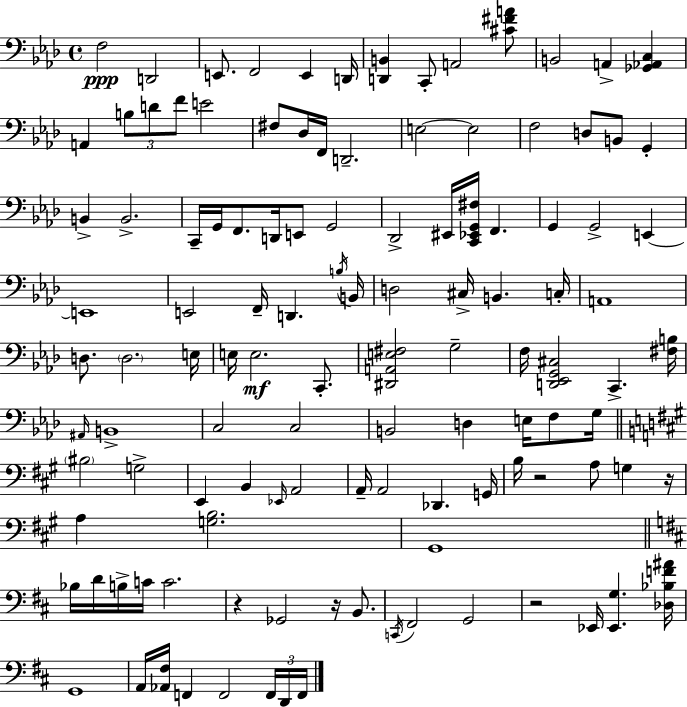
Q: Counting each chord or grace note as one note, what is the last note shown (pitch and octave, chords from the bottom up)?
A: F2